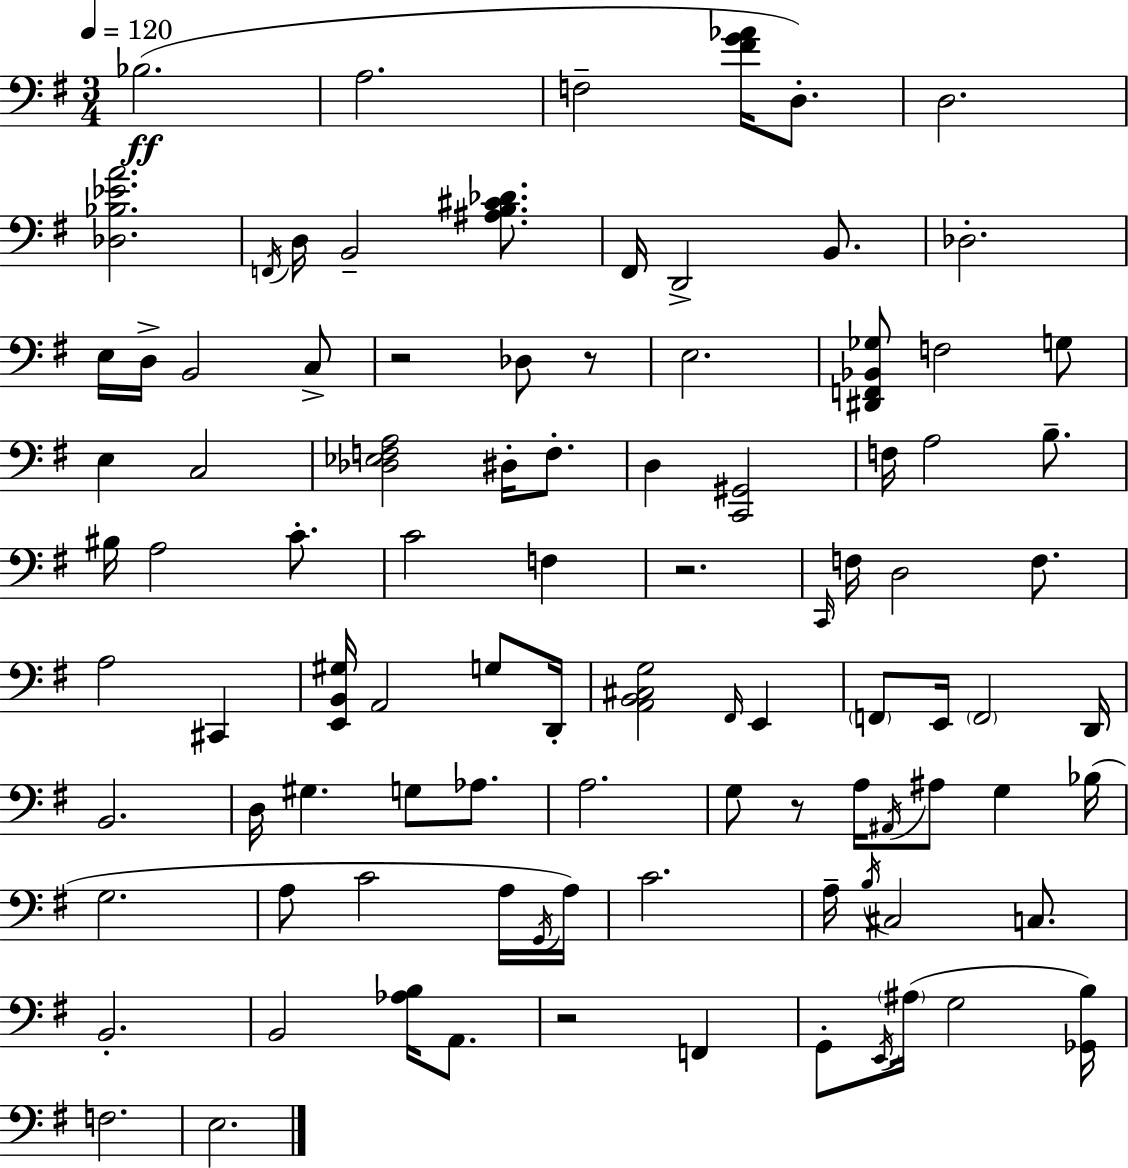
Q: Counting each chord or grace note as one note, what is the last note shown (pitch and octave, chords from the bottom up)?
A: E3